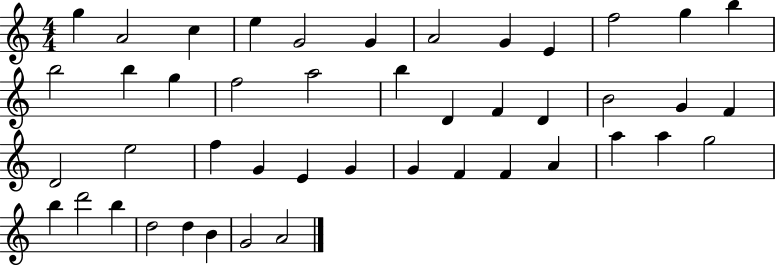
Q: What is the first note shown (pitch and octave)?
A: G5